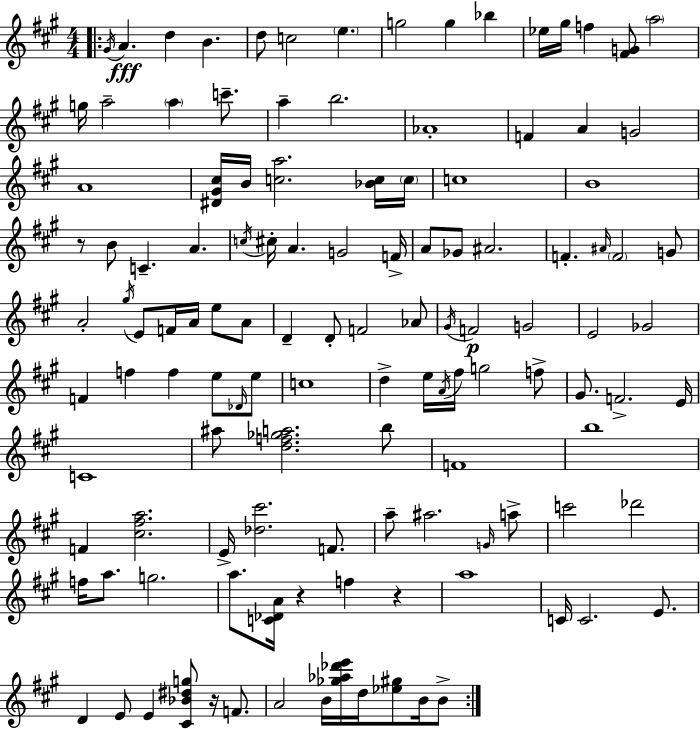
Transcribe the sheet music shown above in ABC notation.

X:1
T:
M:4/4
L:1/8
K:A
|: {/G/2} !fff!A3 d2 B3 | d =c4 e3 | =g4 =g2 _b2 | _e/2 g/2 =f2 [^F=G] a4 |
=g/2 !tenuto!a4 a2 !tenuto!=c'3/2 | !tenuto!a2 b6 | ._A8 | =F2 A2 =G4 |
A8 | [^DGc]/2 B/2 [=ca]6 [_B=c]/2 =c/2 | =c8 | B8 |
z B !tenuto!=C3 A3 | {/=c/2} .^c/2 A3 =G4 !accent!=F/2 | A _G ^A6 | .=F3 {^A/2} =F4 =G |
.A4 {/g/2} E =F/2 A/2 e A | !tenuto!D2 .D =F4 _A | {/G/2} !p!=F4 =G4 | E4 _G4 |
=F2 =f2 =f2 e {_D/2} e | =c8 | !accent!d2 e/2 {/A/2} f/2 =g4 !accent!=f | G3/2 !accent!=F6 E/2 |
=C8 | ^a [d=f_g=a]6 b | =F8 | b8 |
=F2 [c^fa]6 | !accent!E/2 [_dc']6 =F3/2 | !tenuto!a ^a6 {=G/2} !accent!=a | =c'4 _d'4 |
=f/2 a3/2 =g6 | a3/2 [=C_DA]/2 z2 =f2 z2 | a8 | =C/2 =C6 E3/2 |
D2 E E2 [C_B^d=g] z/2 =F3/2 | A4 B/2 [_g_a_d'e']/2 =d/2 [_e^g] B/2 !accent!B :|